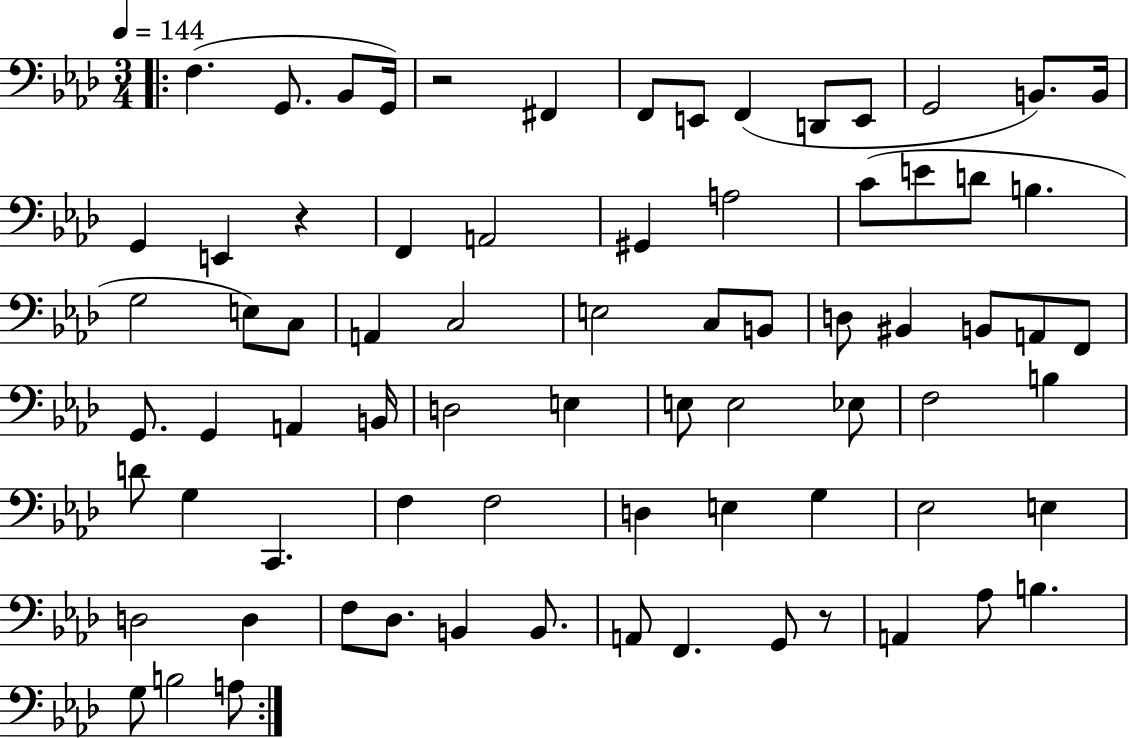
F3/q. G2/e. Bb2/e G2/s R/h F#2/q F2/e E2/e F2/q D2/e E2/e G2/h B2/e. B2/s G2/q E2/q R/q F2/q A2/h G#2/q A3/h C4/e E4/e D4/e B3/q. G3/h E3/e C3/e A2/q C3/h E3/h C3/e B2/e D3/e B#2/q B2/e A2/e F2/e G2/e. G2/q A2/q B2/s D3/h E3/q E3/e E3/h Eb3/e F3/h B3/q D4/e G3/q C2/q. F3/q F3/h D3/q E3/q G3/q Eb3/h E3/q D3/h D3/q F3/e Db3/e. B2/q B2/e. A2/e F2/q. G2/e R/e A2/q Ab3/e B3/q. G3/e B3/h A3/e